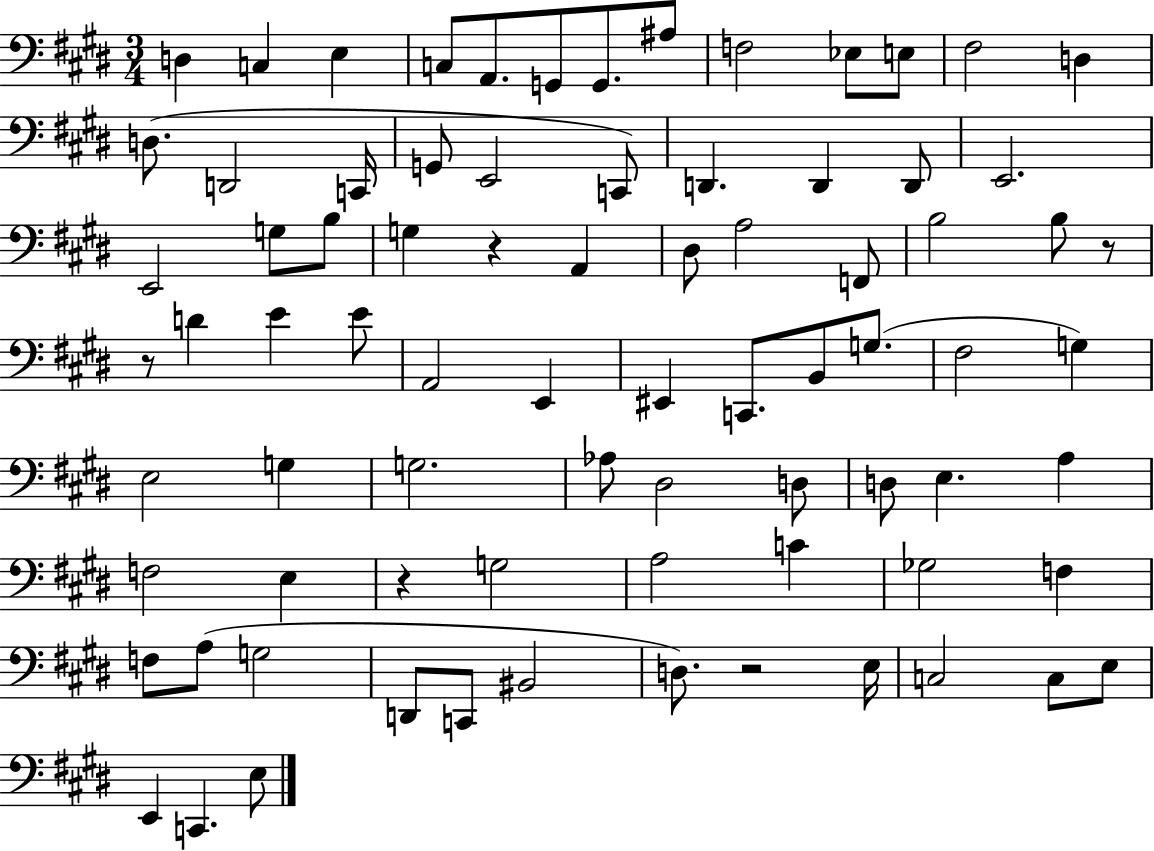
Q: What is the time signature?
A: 3/4